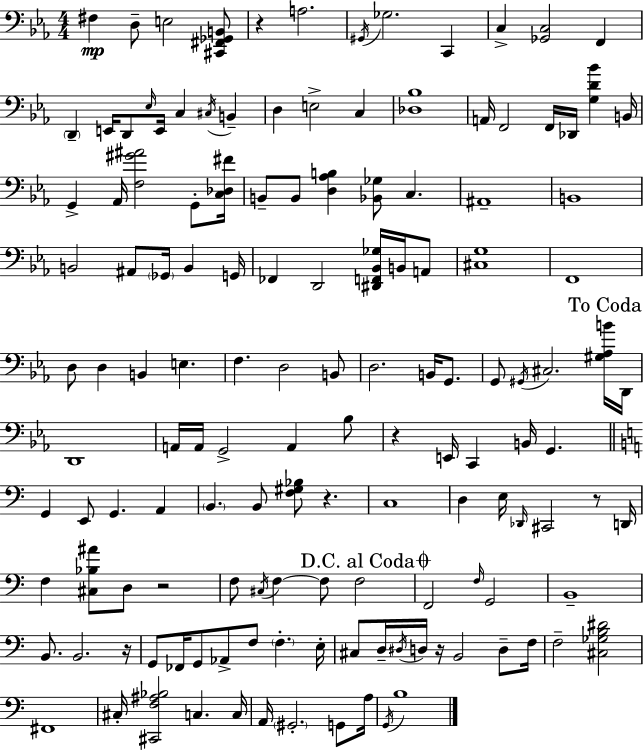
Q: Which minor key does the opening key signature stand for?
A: C minor